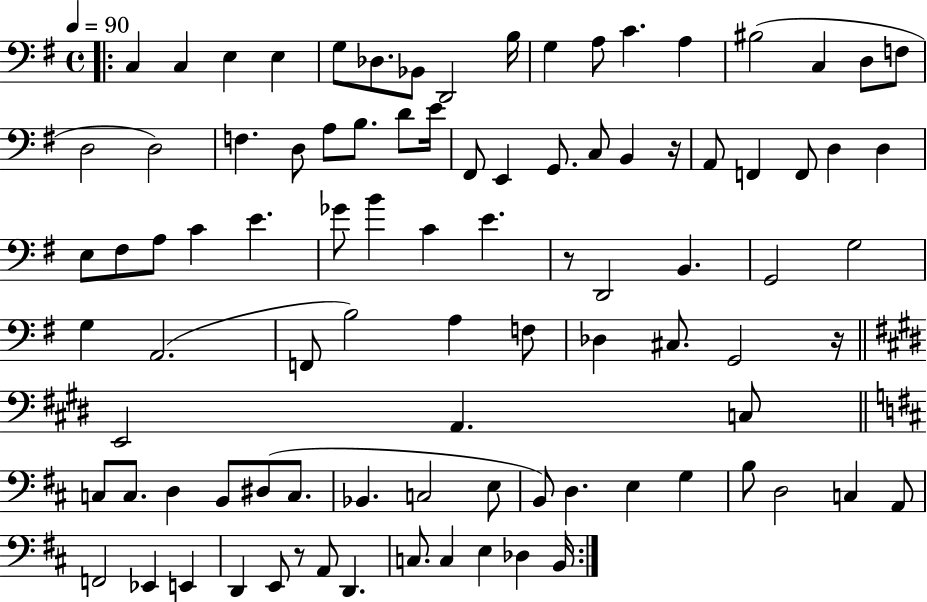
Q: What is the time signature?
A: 4/4